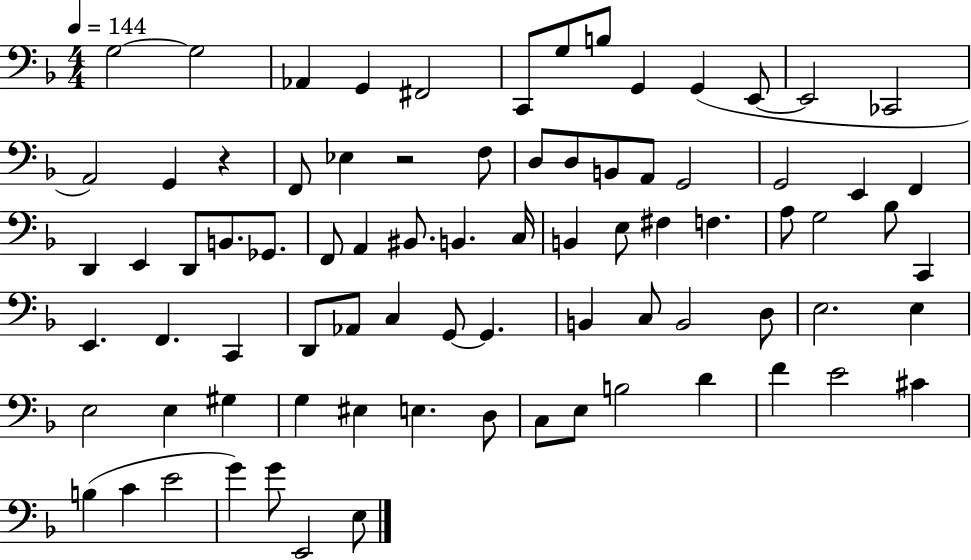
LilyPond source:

{
  \clef bass
  \numericTimeSignature
  \time 4/4
  \key f \major
  \tempo 4 = 144
  g2~ g2 | aes,4 g,4 fis,2 | c,8 g8 b8 g,4 g,4( e,8~ | e,2 ces,2 | \break a,2) g,4 r4 | f,8 ees4 r2 f8 | d8 d8 b,8 a,8 g,2 | g,2 e,4 f,4 | \break d,4 e,4 d,8 b,8. ges,8. | f,8 a,4 bis,8. b,4. c16 | b,4 e8 fis4 f4. | a8 g2 bes8 c,4 | \break e,4. f,4. c,4 | d,8 aes,8 c4 g,8~ g,4. | b,4 c8 b,2 d8 | e2. e4 | \break e2 e4 gis4 | g4 eis4 e4. d8 | c8 e8 b2 d'4 | f'4 e'2 cis'4 | \break b4( c'4 e'2 | g'4) g'8 e,2 e8 | \bar "|."
}